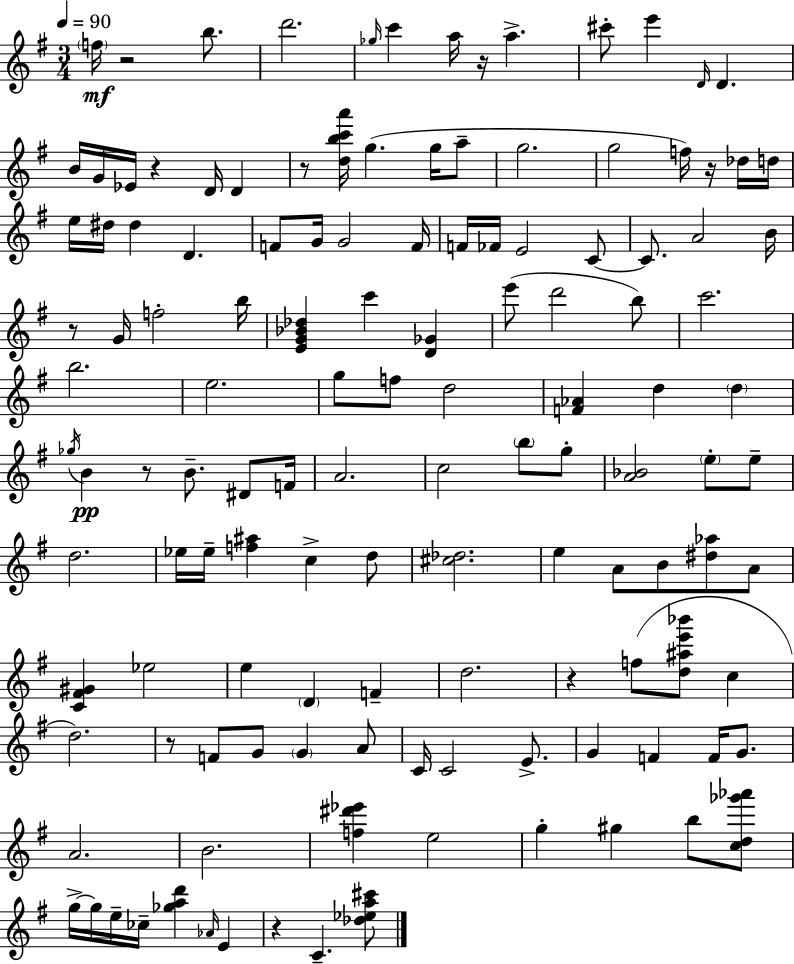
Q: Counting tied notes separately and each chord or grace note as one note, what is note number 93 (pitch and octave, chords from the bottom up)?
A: F4